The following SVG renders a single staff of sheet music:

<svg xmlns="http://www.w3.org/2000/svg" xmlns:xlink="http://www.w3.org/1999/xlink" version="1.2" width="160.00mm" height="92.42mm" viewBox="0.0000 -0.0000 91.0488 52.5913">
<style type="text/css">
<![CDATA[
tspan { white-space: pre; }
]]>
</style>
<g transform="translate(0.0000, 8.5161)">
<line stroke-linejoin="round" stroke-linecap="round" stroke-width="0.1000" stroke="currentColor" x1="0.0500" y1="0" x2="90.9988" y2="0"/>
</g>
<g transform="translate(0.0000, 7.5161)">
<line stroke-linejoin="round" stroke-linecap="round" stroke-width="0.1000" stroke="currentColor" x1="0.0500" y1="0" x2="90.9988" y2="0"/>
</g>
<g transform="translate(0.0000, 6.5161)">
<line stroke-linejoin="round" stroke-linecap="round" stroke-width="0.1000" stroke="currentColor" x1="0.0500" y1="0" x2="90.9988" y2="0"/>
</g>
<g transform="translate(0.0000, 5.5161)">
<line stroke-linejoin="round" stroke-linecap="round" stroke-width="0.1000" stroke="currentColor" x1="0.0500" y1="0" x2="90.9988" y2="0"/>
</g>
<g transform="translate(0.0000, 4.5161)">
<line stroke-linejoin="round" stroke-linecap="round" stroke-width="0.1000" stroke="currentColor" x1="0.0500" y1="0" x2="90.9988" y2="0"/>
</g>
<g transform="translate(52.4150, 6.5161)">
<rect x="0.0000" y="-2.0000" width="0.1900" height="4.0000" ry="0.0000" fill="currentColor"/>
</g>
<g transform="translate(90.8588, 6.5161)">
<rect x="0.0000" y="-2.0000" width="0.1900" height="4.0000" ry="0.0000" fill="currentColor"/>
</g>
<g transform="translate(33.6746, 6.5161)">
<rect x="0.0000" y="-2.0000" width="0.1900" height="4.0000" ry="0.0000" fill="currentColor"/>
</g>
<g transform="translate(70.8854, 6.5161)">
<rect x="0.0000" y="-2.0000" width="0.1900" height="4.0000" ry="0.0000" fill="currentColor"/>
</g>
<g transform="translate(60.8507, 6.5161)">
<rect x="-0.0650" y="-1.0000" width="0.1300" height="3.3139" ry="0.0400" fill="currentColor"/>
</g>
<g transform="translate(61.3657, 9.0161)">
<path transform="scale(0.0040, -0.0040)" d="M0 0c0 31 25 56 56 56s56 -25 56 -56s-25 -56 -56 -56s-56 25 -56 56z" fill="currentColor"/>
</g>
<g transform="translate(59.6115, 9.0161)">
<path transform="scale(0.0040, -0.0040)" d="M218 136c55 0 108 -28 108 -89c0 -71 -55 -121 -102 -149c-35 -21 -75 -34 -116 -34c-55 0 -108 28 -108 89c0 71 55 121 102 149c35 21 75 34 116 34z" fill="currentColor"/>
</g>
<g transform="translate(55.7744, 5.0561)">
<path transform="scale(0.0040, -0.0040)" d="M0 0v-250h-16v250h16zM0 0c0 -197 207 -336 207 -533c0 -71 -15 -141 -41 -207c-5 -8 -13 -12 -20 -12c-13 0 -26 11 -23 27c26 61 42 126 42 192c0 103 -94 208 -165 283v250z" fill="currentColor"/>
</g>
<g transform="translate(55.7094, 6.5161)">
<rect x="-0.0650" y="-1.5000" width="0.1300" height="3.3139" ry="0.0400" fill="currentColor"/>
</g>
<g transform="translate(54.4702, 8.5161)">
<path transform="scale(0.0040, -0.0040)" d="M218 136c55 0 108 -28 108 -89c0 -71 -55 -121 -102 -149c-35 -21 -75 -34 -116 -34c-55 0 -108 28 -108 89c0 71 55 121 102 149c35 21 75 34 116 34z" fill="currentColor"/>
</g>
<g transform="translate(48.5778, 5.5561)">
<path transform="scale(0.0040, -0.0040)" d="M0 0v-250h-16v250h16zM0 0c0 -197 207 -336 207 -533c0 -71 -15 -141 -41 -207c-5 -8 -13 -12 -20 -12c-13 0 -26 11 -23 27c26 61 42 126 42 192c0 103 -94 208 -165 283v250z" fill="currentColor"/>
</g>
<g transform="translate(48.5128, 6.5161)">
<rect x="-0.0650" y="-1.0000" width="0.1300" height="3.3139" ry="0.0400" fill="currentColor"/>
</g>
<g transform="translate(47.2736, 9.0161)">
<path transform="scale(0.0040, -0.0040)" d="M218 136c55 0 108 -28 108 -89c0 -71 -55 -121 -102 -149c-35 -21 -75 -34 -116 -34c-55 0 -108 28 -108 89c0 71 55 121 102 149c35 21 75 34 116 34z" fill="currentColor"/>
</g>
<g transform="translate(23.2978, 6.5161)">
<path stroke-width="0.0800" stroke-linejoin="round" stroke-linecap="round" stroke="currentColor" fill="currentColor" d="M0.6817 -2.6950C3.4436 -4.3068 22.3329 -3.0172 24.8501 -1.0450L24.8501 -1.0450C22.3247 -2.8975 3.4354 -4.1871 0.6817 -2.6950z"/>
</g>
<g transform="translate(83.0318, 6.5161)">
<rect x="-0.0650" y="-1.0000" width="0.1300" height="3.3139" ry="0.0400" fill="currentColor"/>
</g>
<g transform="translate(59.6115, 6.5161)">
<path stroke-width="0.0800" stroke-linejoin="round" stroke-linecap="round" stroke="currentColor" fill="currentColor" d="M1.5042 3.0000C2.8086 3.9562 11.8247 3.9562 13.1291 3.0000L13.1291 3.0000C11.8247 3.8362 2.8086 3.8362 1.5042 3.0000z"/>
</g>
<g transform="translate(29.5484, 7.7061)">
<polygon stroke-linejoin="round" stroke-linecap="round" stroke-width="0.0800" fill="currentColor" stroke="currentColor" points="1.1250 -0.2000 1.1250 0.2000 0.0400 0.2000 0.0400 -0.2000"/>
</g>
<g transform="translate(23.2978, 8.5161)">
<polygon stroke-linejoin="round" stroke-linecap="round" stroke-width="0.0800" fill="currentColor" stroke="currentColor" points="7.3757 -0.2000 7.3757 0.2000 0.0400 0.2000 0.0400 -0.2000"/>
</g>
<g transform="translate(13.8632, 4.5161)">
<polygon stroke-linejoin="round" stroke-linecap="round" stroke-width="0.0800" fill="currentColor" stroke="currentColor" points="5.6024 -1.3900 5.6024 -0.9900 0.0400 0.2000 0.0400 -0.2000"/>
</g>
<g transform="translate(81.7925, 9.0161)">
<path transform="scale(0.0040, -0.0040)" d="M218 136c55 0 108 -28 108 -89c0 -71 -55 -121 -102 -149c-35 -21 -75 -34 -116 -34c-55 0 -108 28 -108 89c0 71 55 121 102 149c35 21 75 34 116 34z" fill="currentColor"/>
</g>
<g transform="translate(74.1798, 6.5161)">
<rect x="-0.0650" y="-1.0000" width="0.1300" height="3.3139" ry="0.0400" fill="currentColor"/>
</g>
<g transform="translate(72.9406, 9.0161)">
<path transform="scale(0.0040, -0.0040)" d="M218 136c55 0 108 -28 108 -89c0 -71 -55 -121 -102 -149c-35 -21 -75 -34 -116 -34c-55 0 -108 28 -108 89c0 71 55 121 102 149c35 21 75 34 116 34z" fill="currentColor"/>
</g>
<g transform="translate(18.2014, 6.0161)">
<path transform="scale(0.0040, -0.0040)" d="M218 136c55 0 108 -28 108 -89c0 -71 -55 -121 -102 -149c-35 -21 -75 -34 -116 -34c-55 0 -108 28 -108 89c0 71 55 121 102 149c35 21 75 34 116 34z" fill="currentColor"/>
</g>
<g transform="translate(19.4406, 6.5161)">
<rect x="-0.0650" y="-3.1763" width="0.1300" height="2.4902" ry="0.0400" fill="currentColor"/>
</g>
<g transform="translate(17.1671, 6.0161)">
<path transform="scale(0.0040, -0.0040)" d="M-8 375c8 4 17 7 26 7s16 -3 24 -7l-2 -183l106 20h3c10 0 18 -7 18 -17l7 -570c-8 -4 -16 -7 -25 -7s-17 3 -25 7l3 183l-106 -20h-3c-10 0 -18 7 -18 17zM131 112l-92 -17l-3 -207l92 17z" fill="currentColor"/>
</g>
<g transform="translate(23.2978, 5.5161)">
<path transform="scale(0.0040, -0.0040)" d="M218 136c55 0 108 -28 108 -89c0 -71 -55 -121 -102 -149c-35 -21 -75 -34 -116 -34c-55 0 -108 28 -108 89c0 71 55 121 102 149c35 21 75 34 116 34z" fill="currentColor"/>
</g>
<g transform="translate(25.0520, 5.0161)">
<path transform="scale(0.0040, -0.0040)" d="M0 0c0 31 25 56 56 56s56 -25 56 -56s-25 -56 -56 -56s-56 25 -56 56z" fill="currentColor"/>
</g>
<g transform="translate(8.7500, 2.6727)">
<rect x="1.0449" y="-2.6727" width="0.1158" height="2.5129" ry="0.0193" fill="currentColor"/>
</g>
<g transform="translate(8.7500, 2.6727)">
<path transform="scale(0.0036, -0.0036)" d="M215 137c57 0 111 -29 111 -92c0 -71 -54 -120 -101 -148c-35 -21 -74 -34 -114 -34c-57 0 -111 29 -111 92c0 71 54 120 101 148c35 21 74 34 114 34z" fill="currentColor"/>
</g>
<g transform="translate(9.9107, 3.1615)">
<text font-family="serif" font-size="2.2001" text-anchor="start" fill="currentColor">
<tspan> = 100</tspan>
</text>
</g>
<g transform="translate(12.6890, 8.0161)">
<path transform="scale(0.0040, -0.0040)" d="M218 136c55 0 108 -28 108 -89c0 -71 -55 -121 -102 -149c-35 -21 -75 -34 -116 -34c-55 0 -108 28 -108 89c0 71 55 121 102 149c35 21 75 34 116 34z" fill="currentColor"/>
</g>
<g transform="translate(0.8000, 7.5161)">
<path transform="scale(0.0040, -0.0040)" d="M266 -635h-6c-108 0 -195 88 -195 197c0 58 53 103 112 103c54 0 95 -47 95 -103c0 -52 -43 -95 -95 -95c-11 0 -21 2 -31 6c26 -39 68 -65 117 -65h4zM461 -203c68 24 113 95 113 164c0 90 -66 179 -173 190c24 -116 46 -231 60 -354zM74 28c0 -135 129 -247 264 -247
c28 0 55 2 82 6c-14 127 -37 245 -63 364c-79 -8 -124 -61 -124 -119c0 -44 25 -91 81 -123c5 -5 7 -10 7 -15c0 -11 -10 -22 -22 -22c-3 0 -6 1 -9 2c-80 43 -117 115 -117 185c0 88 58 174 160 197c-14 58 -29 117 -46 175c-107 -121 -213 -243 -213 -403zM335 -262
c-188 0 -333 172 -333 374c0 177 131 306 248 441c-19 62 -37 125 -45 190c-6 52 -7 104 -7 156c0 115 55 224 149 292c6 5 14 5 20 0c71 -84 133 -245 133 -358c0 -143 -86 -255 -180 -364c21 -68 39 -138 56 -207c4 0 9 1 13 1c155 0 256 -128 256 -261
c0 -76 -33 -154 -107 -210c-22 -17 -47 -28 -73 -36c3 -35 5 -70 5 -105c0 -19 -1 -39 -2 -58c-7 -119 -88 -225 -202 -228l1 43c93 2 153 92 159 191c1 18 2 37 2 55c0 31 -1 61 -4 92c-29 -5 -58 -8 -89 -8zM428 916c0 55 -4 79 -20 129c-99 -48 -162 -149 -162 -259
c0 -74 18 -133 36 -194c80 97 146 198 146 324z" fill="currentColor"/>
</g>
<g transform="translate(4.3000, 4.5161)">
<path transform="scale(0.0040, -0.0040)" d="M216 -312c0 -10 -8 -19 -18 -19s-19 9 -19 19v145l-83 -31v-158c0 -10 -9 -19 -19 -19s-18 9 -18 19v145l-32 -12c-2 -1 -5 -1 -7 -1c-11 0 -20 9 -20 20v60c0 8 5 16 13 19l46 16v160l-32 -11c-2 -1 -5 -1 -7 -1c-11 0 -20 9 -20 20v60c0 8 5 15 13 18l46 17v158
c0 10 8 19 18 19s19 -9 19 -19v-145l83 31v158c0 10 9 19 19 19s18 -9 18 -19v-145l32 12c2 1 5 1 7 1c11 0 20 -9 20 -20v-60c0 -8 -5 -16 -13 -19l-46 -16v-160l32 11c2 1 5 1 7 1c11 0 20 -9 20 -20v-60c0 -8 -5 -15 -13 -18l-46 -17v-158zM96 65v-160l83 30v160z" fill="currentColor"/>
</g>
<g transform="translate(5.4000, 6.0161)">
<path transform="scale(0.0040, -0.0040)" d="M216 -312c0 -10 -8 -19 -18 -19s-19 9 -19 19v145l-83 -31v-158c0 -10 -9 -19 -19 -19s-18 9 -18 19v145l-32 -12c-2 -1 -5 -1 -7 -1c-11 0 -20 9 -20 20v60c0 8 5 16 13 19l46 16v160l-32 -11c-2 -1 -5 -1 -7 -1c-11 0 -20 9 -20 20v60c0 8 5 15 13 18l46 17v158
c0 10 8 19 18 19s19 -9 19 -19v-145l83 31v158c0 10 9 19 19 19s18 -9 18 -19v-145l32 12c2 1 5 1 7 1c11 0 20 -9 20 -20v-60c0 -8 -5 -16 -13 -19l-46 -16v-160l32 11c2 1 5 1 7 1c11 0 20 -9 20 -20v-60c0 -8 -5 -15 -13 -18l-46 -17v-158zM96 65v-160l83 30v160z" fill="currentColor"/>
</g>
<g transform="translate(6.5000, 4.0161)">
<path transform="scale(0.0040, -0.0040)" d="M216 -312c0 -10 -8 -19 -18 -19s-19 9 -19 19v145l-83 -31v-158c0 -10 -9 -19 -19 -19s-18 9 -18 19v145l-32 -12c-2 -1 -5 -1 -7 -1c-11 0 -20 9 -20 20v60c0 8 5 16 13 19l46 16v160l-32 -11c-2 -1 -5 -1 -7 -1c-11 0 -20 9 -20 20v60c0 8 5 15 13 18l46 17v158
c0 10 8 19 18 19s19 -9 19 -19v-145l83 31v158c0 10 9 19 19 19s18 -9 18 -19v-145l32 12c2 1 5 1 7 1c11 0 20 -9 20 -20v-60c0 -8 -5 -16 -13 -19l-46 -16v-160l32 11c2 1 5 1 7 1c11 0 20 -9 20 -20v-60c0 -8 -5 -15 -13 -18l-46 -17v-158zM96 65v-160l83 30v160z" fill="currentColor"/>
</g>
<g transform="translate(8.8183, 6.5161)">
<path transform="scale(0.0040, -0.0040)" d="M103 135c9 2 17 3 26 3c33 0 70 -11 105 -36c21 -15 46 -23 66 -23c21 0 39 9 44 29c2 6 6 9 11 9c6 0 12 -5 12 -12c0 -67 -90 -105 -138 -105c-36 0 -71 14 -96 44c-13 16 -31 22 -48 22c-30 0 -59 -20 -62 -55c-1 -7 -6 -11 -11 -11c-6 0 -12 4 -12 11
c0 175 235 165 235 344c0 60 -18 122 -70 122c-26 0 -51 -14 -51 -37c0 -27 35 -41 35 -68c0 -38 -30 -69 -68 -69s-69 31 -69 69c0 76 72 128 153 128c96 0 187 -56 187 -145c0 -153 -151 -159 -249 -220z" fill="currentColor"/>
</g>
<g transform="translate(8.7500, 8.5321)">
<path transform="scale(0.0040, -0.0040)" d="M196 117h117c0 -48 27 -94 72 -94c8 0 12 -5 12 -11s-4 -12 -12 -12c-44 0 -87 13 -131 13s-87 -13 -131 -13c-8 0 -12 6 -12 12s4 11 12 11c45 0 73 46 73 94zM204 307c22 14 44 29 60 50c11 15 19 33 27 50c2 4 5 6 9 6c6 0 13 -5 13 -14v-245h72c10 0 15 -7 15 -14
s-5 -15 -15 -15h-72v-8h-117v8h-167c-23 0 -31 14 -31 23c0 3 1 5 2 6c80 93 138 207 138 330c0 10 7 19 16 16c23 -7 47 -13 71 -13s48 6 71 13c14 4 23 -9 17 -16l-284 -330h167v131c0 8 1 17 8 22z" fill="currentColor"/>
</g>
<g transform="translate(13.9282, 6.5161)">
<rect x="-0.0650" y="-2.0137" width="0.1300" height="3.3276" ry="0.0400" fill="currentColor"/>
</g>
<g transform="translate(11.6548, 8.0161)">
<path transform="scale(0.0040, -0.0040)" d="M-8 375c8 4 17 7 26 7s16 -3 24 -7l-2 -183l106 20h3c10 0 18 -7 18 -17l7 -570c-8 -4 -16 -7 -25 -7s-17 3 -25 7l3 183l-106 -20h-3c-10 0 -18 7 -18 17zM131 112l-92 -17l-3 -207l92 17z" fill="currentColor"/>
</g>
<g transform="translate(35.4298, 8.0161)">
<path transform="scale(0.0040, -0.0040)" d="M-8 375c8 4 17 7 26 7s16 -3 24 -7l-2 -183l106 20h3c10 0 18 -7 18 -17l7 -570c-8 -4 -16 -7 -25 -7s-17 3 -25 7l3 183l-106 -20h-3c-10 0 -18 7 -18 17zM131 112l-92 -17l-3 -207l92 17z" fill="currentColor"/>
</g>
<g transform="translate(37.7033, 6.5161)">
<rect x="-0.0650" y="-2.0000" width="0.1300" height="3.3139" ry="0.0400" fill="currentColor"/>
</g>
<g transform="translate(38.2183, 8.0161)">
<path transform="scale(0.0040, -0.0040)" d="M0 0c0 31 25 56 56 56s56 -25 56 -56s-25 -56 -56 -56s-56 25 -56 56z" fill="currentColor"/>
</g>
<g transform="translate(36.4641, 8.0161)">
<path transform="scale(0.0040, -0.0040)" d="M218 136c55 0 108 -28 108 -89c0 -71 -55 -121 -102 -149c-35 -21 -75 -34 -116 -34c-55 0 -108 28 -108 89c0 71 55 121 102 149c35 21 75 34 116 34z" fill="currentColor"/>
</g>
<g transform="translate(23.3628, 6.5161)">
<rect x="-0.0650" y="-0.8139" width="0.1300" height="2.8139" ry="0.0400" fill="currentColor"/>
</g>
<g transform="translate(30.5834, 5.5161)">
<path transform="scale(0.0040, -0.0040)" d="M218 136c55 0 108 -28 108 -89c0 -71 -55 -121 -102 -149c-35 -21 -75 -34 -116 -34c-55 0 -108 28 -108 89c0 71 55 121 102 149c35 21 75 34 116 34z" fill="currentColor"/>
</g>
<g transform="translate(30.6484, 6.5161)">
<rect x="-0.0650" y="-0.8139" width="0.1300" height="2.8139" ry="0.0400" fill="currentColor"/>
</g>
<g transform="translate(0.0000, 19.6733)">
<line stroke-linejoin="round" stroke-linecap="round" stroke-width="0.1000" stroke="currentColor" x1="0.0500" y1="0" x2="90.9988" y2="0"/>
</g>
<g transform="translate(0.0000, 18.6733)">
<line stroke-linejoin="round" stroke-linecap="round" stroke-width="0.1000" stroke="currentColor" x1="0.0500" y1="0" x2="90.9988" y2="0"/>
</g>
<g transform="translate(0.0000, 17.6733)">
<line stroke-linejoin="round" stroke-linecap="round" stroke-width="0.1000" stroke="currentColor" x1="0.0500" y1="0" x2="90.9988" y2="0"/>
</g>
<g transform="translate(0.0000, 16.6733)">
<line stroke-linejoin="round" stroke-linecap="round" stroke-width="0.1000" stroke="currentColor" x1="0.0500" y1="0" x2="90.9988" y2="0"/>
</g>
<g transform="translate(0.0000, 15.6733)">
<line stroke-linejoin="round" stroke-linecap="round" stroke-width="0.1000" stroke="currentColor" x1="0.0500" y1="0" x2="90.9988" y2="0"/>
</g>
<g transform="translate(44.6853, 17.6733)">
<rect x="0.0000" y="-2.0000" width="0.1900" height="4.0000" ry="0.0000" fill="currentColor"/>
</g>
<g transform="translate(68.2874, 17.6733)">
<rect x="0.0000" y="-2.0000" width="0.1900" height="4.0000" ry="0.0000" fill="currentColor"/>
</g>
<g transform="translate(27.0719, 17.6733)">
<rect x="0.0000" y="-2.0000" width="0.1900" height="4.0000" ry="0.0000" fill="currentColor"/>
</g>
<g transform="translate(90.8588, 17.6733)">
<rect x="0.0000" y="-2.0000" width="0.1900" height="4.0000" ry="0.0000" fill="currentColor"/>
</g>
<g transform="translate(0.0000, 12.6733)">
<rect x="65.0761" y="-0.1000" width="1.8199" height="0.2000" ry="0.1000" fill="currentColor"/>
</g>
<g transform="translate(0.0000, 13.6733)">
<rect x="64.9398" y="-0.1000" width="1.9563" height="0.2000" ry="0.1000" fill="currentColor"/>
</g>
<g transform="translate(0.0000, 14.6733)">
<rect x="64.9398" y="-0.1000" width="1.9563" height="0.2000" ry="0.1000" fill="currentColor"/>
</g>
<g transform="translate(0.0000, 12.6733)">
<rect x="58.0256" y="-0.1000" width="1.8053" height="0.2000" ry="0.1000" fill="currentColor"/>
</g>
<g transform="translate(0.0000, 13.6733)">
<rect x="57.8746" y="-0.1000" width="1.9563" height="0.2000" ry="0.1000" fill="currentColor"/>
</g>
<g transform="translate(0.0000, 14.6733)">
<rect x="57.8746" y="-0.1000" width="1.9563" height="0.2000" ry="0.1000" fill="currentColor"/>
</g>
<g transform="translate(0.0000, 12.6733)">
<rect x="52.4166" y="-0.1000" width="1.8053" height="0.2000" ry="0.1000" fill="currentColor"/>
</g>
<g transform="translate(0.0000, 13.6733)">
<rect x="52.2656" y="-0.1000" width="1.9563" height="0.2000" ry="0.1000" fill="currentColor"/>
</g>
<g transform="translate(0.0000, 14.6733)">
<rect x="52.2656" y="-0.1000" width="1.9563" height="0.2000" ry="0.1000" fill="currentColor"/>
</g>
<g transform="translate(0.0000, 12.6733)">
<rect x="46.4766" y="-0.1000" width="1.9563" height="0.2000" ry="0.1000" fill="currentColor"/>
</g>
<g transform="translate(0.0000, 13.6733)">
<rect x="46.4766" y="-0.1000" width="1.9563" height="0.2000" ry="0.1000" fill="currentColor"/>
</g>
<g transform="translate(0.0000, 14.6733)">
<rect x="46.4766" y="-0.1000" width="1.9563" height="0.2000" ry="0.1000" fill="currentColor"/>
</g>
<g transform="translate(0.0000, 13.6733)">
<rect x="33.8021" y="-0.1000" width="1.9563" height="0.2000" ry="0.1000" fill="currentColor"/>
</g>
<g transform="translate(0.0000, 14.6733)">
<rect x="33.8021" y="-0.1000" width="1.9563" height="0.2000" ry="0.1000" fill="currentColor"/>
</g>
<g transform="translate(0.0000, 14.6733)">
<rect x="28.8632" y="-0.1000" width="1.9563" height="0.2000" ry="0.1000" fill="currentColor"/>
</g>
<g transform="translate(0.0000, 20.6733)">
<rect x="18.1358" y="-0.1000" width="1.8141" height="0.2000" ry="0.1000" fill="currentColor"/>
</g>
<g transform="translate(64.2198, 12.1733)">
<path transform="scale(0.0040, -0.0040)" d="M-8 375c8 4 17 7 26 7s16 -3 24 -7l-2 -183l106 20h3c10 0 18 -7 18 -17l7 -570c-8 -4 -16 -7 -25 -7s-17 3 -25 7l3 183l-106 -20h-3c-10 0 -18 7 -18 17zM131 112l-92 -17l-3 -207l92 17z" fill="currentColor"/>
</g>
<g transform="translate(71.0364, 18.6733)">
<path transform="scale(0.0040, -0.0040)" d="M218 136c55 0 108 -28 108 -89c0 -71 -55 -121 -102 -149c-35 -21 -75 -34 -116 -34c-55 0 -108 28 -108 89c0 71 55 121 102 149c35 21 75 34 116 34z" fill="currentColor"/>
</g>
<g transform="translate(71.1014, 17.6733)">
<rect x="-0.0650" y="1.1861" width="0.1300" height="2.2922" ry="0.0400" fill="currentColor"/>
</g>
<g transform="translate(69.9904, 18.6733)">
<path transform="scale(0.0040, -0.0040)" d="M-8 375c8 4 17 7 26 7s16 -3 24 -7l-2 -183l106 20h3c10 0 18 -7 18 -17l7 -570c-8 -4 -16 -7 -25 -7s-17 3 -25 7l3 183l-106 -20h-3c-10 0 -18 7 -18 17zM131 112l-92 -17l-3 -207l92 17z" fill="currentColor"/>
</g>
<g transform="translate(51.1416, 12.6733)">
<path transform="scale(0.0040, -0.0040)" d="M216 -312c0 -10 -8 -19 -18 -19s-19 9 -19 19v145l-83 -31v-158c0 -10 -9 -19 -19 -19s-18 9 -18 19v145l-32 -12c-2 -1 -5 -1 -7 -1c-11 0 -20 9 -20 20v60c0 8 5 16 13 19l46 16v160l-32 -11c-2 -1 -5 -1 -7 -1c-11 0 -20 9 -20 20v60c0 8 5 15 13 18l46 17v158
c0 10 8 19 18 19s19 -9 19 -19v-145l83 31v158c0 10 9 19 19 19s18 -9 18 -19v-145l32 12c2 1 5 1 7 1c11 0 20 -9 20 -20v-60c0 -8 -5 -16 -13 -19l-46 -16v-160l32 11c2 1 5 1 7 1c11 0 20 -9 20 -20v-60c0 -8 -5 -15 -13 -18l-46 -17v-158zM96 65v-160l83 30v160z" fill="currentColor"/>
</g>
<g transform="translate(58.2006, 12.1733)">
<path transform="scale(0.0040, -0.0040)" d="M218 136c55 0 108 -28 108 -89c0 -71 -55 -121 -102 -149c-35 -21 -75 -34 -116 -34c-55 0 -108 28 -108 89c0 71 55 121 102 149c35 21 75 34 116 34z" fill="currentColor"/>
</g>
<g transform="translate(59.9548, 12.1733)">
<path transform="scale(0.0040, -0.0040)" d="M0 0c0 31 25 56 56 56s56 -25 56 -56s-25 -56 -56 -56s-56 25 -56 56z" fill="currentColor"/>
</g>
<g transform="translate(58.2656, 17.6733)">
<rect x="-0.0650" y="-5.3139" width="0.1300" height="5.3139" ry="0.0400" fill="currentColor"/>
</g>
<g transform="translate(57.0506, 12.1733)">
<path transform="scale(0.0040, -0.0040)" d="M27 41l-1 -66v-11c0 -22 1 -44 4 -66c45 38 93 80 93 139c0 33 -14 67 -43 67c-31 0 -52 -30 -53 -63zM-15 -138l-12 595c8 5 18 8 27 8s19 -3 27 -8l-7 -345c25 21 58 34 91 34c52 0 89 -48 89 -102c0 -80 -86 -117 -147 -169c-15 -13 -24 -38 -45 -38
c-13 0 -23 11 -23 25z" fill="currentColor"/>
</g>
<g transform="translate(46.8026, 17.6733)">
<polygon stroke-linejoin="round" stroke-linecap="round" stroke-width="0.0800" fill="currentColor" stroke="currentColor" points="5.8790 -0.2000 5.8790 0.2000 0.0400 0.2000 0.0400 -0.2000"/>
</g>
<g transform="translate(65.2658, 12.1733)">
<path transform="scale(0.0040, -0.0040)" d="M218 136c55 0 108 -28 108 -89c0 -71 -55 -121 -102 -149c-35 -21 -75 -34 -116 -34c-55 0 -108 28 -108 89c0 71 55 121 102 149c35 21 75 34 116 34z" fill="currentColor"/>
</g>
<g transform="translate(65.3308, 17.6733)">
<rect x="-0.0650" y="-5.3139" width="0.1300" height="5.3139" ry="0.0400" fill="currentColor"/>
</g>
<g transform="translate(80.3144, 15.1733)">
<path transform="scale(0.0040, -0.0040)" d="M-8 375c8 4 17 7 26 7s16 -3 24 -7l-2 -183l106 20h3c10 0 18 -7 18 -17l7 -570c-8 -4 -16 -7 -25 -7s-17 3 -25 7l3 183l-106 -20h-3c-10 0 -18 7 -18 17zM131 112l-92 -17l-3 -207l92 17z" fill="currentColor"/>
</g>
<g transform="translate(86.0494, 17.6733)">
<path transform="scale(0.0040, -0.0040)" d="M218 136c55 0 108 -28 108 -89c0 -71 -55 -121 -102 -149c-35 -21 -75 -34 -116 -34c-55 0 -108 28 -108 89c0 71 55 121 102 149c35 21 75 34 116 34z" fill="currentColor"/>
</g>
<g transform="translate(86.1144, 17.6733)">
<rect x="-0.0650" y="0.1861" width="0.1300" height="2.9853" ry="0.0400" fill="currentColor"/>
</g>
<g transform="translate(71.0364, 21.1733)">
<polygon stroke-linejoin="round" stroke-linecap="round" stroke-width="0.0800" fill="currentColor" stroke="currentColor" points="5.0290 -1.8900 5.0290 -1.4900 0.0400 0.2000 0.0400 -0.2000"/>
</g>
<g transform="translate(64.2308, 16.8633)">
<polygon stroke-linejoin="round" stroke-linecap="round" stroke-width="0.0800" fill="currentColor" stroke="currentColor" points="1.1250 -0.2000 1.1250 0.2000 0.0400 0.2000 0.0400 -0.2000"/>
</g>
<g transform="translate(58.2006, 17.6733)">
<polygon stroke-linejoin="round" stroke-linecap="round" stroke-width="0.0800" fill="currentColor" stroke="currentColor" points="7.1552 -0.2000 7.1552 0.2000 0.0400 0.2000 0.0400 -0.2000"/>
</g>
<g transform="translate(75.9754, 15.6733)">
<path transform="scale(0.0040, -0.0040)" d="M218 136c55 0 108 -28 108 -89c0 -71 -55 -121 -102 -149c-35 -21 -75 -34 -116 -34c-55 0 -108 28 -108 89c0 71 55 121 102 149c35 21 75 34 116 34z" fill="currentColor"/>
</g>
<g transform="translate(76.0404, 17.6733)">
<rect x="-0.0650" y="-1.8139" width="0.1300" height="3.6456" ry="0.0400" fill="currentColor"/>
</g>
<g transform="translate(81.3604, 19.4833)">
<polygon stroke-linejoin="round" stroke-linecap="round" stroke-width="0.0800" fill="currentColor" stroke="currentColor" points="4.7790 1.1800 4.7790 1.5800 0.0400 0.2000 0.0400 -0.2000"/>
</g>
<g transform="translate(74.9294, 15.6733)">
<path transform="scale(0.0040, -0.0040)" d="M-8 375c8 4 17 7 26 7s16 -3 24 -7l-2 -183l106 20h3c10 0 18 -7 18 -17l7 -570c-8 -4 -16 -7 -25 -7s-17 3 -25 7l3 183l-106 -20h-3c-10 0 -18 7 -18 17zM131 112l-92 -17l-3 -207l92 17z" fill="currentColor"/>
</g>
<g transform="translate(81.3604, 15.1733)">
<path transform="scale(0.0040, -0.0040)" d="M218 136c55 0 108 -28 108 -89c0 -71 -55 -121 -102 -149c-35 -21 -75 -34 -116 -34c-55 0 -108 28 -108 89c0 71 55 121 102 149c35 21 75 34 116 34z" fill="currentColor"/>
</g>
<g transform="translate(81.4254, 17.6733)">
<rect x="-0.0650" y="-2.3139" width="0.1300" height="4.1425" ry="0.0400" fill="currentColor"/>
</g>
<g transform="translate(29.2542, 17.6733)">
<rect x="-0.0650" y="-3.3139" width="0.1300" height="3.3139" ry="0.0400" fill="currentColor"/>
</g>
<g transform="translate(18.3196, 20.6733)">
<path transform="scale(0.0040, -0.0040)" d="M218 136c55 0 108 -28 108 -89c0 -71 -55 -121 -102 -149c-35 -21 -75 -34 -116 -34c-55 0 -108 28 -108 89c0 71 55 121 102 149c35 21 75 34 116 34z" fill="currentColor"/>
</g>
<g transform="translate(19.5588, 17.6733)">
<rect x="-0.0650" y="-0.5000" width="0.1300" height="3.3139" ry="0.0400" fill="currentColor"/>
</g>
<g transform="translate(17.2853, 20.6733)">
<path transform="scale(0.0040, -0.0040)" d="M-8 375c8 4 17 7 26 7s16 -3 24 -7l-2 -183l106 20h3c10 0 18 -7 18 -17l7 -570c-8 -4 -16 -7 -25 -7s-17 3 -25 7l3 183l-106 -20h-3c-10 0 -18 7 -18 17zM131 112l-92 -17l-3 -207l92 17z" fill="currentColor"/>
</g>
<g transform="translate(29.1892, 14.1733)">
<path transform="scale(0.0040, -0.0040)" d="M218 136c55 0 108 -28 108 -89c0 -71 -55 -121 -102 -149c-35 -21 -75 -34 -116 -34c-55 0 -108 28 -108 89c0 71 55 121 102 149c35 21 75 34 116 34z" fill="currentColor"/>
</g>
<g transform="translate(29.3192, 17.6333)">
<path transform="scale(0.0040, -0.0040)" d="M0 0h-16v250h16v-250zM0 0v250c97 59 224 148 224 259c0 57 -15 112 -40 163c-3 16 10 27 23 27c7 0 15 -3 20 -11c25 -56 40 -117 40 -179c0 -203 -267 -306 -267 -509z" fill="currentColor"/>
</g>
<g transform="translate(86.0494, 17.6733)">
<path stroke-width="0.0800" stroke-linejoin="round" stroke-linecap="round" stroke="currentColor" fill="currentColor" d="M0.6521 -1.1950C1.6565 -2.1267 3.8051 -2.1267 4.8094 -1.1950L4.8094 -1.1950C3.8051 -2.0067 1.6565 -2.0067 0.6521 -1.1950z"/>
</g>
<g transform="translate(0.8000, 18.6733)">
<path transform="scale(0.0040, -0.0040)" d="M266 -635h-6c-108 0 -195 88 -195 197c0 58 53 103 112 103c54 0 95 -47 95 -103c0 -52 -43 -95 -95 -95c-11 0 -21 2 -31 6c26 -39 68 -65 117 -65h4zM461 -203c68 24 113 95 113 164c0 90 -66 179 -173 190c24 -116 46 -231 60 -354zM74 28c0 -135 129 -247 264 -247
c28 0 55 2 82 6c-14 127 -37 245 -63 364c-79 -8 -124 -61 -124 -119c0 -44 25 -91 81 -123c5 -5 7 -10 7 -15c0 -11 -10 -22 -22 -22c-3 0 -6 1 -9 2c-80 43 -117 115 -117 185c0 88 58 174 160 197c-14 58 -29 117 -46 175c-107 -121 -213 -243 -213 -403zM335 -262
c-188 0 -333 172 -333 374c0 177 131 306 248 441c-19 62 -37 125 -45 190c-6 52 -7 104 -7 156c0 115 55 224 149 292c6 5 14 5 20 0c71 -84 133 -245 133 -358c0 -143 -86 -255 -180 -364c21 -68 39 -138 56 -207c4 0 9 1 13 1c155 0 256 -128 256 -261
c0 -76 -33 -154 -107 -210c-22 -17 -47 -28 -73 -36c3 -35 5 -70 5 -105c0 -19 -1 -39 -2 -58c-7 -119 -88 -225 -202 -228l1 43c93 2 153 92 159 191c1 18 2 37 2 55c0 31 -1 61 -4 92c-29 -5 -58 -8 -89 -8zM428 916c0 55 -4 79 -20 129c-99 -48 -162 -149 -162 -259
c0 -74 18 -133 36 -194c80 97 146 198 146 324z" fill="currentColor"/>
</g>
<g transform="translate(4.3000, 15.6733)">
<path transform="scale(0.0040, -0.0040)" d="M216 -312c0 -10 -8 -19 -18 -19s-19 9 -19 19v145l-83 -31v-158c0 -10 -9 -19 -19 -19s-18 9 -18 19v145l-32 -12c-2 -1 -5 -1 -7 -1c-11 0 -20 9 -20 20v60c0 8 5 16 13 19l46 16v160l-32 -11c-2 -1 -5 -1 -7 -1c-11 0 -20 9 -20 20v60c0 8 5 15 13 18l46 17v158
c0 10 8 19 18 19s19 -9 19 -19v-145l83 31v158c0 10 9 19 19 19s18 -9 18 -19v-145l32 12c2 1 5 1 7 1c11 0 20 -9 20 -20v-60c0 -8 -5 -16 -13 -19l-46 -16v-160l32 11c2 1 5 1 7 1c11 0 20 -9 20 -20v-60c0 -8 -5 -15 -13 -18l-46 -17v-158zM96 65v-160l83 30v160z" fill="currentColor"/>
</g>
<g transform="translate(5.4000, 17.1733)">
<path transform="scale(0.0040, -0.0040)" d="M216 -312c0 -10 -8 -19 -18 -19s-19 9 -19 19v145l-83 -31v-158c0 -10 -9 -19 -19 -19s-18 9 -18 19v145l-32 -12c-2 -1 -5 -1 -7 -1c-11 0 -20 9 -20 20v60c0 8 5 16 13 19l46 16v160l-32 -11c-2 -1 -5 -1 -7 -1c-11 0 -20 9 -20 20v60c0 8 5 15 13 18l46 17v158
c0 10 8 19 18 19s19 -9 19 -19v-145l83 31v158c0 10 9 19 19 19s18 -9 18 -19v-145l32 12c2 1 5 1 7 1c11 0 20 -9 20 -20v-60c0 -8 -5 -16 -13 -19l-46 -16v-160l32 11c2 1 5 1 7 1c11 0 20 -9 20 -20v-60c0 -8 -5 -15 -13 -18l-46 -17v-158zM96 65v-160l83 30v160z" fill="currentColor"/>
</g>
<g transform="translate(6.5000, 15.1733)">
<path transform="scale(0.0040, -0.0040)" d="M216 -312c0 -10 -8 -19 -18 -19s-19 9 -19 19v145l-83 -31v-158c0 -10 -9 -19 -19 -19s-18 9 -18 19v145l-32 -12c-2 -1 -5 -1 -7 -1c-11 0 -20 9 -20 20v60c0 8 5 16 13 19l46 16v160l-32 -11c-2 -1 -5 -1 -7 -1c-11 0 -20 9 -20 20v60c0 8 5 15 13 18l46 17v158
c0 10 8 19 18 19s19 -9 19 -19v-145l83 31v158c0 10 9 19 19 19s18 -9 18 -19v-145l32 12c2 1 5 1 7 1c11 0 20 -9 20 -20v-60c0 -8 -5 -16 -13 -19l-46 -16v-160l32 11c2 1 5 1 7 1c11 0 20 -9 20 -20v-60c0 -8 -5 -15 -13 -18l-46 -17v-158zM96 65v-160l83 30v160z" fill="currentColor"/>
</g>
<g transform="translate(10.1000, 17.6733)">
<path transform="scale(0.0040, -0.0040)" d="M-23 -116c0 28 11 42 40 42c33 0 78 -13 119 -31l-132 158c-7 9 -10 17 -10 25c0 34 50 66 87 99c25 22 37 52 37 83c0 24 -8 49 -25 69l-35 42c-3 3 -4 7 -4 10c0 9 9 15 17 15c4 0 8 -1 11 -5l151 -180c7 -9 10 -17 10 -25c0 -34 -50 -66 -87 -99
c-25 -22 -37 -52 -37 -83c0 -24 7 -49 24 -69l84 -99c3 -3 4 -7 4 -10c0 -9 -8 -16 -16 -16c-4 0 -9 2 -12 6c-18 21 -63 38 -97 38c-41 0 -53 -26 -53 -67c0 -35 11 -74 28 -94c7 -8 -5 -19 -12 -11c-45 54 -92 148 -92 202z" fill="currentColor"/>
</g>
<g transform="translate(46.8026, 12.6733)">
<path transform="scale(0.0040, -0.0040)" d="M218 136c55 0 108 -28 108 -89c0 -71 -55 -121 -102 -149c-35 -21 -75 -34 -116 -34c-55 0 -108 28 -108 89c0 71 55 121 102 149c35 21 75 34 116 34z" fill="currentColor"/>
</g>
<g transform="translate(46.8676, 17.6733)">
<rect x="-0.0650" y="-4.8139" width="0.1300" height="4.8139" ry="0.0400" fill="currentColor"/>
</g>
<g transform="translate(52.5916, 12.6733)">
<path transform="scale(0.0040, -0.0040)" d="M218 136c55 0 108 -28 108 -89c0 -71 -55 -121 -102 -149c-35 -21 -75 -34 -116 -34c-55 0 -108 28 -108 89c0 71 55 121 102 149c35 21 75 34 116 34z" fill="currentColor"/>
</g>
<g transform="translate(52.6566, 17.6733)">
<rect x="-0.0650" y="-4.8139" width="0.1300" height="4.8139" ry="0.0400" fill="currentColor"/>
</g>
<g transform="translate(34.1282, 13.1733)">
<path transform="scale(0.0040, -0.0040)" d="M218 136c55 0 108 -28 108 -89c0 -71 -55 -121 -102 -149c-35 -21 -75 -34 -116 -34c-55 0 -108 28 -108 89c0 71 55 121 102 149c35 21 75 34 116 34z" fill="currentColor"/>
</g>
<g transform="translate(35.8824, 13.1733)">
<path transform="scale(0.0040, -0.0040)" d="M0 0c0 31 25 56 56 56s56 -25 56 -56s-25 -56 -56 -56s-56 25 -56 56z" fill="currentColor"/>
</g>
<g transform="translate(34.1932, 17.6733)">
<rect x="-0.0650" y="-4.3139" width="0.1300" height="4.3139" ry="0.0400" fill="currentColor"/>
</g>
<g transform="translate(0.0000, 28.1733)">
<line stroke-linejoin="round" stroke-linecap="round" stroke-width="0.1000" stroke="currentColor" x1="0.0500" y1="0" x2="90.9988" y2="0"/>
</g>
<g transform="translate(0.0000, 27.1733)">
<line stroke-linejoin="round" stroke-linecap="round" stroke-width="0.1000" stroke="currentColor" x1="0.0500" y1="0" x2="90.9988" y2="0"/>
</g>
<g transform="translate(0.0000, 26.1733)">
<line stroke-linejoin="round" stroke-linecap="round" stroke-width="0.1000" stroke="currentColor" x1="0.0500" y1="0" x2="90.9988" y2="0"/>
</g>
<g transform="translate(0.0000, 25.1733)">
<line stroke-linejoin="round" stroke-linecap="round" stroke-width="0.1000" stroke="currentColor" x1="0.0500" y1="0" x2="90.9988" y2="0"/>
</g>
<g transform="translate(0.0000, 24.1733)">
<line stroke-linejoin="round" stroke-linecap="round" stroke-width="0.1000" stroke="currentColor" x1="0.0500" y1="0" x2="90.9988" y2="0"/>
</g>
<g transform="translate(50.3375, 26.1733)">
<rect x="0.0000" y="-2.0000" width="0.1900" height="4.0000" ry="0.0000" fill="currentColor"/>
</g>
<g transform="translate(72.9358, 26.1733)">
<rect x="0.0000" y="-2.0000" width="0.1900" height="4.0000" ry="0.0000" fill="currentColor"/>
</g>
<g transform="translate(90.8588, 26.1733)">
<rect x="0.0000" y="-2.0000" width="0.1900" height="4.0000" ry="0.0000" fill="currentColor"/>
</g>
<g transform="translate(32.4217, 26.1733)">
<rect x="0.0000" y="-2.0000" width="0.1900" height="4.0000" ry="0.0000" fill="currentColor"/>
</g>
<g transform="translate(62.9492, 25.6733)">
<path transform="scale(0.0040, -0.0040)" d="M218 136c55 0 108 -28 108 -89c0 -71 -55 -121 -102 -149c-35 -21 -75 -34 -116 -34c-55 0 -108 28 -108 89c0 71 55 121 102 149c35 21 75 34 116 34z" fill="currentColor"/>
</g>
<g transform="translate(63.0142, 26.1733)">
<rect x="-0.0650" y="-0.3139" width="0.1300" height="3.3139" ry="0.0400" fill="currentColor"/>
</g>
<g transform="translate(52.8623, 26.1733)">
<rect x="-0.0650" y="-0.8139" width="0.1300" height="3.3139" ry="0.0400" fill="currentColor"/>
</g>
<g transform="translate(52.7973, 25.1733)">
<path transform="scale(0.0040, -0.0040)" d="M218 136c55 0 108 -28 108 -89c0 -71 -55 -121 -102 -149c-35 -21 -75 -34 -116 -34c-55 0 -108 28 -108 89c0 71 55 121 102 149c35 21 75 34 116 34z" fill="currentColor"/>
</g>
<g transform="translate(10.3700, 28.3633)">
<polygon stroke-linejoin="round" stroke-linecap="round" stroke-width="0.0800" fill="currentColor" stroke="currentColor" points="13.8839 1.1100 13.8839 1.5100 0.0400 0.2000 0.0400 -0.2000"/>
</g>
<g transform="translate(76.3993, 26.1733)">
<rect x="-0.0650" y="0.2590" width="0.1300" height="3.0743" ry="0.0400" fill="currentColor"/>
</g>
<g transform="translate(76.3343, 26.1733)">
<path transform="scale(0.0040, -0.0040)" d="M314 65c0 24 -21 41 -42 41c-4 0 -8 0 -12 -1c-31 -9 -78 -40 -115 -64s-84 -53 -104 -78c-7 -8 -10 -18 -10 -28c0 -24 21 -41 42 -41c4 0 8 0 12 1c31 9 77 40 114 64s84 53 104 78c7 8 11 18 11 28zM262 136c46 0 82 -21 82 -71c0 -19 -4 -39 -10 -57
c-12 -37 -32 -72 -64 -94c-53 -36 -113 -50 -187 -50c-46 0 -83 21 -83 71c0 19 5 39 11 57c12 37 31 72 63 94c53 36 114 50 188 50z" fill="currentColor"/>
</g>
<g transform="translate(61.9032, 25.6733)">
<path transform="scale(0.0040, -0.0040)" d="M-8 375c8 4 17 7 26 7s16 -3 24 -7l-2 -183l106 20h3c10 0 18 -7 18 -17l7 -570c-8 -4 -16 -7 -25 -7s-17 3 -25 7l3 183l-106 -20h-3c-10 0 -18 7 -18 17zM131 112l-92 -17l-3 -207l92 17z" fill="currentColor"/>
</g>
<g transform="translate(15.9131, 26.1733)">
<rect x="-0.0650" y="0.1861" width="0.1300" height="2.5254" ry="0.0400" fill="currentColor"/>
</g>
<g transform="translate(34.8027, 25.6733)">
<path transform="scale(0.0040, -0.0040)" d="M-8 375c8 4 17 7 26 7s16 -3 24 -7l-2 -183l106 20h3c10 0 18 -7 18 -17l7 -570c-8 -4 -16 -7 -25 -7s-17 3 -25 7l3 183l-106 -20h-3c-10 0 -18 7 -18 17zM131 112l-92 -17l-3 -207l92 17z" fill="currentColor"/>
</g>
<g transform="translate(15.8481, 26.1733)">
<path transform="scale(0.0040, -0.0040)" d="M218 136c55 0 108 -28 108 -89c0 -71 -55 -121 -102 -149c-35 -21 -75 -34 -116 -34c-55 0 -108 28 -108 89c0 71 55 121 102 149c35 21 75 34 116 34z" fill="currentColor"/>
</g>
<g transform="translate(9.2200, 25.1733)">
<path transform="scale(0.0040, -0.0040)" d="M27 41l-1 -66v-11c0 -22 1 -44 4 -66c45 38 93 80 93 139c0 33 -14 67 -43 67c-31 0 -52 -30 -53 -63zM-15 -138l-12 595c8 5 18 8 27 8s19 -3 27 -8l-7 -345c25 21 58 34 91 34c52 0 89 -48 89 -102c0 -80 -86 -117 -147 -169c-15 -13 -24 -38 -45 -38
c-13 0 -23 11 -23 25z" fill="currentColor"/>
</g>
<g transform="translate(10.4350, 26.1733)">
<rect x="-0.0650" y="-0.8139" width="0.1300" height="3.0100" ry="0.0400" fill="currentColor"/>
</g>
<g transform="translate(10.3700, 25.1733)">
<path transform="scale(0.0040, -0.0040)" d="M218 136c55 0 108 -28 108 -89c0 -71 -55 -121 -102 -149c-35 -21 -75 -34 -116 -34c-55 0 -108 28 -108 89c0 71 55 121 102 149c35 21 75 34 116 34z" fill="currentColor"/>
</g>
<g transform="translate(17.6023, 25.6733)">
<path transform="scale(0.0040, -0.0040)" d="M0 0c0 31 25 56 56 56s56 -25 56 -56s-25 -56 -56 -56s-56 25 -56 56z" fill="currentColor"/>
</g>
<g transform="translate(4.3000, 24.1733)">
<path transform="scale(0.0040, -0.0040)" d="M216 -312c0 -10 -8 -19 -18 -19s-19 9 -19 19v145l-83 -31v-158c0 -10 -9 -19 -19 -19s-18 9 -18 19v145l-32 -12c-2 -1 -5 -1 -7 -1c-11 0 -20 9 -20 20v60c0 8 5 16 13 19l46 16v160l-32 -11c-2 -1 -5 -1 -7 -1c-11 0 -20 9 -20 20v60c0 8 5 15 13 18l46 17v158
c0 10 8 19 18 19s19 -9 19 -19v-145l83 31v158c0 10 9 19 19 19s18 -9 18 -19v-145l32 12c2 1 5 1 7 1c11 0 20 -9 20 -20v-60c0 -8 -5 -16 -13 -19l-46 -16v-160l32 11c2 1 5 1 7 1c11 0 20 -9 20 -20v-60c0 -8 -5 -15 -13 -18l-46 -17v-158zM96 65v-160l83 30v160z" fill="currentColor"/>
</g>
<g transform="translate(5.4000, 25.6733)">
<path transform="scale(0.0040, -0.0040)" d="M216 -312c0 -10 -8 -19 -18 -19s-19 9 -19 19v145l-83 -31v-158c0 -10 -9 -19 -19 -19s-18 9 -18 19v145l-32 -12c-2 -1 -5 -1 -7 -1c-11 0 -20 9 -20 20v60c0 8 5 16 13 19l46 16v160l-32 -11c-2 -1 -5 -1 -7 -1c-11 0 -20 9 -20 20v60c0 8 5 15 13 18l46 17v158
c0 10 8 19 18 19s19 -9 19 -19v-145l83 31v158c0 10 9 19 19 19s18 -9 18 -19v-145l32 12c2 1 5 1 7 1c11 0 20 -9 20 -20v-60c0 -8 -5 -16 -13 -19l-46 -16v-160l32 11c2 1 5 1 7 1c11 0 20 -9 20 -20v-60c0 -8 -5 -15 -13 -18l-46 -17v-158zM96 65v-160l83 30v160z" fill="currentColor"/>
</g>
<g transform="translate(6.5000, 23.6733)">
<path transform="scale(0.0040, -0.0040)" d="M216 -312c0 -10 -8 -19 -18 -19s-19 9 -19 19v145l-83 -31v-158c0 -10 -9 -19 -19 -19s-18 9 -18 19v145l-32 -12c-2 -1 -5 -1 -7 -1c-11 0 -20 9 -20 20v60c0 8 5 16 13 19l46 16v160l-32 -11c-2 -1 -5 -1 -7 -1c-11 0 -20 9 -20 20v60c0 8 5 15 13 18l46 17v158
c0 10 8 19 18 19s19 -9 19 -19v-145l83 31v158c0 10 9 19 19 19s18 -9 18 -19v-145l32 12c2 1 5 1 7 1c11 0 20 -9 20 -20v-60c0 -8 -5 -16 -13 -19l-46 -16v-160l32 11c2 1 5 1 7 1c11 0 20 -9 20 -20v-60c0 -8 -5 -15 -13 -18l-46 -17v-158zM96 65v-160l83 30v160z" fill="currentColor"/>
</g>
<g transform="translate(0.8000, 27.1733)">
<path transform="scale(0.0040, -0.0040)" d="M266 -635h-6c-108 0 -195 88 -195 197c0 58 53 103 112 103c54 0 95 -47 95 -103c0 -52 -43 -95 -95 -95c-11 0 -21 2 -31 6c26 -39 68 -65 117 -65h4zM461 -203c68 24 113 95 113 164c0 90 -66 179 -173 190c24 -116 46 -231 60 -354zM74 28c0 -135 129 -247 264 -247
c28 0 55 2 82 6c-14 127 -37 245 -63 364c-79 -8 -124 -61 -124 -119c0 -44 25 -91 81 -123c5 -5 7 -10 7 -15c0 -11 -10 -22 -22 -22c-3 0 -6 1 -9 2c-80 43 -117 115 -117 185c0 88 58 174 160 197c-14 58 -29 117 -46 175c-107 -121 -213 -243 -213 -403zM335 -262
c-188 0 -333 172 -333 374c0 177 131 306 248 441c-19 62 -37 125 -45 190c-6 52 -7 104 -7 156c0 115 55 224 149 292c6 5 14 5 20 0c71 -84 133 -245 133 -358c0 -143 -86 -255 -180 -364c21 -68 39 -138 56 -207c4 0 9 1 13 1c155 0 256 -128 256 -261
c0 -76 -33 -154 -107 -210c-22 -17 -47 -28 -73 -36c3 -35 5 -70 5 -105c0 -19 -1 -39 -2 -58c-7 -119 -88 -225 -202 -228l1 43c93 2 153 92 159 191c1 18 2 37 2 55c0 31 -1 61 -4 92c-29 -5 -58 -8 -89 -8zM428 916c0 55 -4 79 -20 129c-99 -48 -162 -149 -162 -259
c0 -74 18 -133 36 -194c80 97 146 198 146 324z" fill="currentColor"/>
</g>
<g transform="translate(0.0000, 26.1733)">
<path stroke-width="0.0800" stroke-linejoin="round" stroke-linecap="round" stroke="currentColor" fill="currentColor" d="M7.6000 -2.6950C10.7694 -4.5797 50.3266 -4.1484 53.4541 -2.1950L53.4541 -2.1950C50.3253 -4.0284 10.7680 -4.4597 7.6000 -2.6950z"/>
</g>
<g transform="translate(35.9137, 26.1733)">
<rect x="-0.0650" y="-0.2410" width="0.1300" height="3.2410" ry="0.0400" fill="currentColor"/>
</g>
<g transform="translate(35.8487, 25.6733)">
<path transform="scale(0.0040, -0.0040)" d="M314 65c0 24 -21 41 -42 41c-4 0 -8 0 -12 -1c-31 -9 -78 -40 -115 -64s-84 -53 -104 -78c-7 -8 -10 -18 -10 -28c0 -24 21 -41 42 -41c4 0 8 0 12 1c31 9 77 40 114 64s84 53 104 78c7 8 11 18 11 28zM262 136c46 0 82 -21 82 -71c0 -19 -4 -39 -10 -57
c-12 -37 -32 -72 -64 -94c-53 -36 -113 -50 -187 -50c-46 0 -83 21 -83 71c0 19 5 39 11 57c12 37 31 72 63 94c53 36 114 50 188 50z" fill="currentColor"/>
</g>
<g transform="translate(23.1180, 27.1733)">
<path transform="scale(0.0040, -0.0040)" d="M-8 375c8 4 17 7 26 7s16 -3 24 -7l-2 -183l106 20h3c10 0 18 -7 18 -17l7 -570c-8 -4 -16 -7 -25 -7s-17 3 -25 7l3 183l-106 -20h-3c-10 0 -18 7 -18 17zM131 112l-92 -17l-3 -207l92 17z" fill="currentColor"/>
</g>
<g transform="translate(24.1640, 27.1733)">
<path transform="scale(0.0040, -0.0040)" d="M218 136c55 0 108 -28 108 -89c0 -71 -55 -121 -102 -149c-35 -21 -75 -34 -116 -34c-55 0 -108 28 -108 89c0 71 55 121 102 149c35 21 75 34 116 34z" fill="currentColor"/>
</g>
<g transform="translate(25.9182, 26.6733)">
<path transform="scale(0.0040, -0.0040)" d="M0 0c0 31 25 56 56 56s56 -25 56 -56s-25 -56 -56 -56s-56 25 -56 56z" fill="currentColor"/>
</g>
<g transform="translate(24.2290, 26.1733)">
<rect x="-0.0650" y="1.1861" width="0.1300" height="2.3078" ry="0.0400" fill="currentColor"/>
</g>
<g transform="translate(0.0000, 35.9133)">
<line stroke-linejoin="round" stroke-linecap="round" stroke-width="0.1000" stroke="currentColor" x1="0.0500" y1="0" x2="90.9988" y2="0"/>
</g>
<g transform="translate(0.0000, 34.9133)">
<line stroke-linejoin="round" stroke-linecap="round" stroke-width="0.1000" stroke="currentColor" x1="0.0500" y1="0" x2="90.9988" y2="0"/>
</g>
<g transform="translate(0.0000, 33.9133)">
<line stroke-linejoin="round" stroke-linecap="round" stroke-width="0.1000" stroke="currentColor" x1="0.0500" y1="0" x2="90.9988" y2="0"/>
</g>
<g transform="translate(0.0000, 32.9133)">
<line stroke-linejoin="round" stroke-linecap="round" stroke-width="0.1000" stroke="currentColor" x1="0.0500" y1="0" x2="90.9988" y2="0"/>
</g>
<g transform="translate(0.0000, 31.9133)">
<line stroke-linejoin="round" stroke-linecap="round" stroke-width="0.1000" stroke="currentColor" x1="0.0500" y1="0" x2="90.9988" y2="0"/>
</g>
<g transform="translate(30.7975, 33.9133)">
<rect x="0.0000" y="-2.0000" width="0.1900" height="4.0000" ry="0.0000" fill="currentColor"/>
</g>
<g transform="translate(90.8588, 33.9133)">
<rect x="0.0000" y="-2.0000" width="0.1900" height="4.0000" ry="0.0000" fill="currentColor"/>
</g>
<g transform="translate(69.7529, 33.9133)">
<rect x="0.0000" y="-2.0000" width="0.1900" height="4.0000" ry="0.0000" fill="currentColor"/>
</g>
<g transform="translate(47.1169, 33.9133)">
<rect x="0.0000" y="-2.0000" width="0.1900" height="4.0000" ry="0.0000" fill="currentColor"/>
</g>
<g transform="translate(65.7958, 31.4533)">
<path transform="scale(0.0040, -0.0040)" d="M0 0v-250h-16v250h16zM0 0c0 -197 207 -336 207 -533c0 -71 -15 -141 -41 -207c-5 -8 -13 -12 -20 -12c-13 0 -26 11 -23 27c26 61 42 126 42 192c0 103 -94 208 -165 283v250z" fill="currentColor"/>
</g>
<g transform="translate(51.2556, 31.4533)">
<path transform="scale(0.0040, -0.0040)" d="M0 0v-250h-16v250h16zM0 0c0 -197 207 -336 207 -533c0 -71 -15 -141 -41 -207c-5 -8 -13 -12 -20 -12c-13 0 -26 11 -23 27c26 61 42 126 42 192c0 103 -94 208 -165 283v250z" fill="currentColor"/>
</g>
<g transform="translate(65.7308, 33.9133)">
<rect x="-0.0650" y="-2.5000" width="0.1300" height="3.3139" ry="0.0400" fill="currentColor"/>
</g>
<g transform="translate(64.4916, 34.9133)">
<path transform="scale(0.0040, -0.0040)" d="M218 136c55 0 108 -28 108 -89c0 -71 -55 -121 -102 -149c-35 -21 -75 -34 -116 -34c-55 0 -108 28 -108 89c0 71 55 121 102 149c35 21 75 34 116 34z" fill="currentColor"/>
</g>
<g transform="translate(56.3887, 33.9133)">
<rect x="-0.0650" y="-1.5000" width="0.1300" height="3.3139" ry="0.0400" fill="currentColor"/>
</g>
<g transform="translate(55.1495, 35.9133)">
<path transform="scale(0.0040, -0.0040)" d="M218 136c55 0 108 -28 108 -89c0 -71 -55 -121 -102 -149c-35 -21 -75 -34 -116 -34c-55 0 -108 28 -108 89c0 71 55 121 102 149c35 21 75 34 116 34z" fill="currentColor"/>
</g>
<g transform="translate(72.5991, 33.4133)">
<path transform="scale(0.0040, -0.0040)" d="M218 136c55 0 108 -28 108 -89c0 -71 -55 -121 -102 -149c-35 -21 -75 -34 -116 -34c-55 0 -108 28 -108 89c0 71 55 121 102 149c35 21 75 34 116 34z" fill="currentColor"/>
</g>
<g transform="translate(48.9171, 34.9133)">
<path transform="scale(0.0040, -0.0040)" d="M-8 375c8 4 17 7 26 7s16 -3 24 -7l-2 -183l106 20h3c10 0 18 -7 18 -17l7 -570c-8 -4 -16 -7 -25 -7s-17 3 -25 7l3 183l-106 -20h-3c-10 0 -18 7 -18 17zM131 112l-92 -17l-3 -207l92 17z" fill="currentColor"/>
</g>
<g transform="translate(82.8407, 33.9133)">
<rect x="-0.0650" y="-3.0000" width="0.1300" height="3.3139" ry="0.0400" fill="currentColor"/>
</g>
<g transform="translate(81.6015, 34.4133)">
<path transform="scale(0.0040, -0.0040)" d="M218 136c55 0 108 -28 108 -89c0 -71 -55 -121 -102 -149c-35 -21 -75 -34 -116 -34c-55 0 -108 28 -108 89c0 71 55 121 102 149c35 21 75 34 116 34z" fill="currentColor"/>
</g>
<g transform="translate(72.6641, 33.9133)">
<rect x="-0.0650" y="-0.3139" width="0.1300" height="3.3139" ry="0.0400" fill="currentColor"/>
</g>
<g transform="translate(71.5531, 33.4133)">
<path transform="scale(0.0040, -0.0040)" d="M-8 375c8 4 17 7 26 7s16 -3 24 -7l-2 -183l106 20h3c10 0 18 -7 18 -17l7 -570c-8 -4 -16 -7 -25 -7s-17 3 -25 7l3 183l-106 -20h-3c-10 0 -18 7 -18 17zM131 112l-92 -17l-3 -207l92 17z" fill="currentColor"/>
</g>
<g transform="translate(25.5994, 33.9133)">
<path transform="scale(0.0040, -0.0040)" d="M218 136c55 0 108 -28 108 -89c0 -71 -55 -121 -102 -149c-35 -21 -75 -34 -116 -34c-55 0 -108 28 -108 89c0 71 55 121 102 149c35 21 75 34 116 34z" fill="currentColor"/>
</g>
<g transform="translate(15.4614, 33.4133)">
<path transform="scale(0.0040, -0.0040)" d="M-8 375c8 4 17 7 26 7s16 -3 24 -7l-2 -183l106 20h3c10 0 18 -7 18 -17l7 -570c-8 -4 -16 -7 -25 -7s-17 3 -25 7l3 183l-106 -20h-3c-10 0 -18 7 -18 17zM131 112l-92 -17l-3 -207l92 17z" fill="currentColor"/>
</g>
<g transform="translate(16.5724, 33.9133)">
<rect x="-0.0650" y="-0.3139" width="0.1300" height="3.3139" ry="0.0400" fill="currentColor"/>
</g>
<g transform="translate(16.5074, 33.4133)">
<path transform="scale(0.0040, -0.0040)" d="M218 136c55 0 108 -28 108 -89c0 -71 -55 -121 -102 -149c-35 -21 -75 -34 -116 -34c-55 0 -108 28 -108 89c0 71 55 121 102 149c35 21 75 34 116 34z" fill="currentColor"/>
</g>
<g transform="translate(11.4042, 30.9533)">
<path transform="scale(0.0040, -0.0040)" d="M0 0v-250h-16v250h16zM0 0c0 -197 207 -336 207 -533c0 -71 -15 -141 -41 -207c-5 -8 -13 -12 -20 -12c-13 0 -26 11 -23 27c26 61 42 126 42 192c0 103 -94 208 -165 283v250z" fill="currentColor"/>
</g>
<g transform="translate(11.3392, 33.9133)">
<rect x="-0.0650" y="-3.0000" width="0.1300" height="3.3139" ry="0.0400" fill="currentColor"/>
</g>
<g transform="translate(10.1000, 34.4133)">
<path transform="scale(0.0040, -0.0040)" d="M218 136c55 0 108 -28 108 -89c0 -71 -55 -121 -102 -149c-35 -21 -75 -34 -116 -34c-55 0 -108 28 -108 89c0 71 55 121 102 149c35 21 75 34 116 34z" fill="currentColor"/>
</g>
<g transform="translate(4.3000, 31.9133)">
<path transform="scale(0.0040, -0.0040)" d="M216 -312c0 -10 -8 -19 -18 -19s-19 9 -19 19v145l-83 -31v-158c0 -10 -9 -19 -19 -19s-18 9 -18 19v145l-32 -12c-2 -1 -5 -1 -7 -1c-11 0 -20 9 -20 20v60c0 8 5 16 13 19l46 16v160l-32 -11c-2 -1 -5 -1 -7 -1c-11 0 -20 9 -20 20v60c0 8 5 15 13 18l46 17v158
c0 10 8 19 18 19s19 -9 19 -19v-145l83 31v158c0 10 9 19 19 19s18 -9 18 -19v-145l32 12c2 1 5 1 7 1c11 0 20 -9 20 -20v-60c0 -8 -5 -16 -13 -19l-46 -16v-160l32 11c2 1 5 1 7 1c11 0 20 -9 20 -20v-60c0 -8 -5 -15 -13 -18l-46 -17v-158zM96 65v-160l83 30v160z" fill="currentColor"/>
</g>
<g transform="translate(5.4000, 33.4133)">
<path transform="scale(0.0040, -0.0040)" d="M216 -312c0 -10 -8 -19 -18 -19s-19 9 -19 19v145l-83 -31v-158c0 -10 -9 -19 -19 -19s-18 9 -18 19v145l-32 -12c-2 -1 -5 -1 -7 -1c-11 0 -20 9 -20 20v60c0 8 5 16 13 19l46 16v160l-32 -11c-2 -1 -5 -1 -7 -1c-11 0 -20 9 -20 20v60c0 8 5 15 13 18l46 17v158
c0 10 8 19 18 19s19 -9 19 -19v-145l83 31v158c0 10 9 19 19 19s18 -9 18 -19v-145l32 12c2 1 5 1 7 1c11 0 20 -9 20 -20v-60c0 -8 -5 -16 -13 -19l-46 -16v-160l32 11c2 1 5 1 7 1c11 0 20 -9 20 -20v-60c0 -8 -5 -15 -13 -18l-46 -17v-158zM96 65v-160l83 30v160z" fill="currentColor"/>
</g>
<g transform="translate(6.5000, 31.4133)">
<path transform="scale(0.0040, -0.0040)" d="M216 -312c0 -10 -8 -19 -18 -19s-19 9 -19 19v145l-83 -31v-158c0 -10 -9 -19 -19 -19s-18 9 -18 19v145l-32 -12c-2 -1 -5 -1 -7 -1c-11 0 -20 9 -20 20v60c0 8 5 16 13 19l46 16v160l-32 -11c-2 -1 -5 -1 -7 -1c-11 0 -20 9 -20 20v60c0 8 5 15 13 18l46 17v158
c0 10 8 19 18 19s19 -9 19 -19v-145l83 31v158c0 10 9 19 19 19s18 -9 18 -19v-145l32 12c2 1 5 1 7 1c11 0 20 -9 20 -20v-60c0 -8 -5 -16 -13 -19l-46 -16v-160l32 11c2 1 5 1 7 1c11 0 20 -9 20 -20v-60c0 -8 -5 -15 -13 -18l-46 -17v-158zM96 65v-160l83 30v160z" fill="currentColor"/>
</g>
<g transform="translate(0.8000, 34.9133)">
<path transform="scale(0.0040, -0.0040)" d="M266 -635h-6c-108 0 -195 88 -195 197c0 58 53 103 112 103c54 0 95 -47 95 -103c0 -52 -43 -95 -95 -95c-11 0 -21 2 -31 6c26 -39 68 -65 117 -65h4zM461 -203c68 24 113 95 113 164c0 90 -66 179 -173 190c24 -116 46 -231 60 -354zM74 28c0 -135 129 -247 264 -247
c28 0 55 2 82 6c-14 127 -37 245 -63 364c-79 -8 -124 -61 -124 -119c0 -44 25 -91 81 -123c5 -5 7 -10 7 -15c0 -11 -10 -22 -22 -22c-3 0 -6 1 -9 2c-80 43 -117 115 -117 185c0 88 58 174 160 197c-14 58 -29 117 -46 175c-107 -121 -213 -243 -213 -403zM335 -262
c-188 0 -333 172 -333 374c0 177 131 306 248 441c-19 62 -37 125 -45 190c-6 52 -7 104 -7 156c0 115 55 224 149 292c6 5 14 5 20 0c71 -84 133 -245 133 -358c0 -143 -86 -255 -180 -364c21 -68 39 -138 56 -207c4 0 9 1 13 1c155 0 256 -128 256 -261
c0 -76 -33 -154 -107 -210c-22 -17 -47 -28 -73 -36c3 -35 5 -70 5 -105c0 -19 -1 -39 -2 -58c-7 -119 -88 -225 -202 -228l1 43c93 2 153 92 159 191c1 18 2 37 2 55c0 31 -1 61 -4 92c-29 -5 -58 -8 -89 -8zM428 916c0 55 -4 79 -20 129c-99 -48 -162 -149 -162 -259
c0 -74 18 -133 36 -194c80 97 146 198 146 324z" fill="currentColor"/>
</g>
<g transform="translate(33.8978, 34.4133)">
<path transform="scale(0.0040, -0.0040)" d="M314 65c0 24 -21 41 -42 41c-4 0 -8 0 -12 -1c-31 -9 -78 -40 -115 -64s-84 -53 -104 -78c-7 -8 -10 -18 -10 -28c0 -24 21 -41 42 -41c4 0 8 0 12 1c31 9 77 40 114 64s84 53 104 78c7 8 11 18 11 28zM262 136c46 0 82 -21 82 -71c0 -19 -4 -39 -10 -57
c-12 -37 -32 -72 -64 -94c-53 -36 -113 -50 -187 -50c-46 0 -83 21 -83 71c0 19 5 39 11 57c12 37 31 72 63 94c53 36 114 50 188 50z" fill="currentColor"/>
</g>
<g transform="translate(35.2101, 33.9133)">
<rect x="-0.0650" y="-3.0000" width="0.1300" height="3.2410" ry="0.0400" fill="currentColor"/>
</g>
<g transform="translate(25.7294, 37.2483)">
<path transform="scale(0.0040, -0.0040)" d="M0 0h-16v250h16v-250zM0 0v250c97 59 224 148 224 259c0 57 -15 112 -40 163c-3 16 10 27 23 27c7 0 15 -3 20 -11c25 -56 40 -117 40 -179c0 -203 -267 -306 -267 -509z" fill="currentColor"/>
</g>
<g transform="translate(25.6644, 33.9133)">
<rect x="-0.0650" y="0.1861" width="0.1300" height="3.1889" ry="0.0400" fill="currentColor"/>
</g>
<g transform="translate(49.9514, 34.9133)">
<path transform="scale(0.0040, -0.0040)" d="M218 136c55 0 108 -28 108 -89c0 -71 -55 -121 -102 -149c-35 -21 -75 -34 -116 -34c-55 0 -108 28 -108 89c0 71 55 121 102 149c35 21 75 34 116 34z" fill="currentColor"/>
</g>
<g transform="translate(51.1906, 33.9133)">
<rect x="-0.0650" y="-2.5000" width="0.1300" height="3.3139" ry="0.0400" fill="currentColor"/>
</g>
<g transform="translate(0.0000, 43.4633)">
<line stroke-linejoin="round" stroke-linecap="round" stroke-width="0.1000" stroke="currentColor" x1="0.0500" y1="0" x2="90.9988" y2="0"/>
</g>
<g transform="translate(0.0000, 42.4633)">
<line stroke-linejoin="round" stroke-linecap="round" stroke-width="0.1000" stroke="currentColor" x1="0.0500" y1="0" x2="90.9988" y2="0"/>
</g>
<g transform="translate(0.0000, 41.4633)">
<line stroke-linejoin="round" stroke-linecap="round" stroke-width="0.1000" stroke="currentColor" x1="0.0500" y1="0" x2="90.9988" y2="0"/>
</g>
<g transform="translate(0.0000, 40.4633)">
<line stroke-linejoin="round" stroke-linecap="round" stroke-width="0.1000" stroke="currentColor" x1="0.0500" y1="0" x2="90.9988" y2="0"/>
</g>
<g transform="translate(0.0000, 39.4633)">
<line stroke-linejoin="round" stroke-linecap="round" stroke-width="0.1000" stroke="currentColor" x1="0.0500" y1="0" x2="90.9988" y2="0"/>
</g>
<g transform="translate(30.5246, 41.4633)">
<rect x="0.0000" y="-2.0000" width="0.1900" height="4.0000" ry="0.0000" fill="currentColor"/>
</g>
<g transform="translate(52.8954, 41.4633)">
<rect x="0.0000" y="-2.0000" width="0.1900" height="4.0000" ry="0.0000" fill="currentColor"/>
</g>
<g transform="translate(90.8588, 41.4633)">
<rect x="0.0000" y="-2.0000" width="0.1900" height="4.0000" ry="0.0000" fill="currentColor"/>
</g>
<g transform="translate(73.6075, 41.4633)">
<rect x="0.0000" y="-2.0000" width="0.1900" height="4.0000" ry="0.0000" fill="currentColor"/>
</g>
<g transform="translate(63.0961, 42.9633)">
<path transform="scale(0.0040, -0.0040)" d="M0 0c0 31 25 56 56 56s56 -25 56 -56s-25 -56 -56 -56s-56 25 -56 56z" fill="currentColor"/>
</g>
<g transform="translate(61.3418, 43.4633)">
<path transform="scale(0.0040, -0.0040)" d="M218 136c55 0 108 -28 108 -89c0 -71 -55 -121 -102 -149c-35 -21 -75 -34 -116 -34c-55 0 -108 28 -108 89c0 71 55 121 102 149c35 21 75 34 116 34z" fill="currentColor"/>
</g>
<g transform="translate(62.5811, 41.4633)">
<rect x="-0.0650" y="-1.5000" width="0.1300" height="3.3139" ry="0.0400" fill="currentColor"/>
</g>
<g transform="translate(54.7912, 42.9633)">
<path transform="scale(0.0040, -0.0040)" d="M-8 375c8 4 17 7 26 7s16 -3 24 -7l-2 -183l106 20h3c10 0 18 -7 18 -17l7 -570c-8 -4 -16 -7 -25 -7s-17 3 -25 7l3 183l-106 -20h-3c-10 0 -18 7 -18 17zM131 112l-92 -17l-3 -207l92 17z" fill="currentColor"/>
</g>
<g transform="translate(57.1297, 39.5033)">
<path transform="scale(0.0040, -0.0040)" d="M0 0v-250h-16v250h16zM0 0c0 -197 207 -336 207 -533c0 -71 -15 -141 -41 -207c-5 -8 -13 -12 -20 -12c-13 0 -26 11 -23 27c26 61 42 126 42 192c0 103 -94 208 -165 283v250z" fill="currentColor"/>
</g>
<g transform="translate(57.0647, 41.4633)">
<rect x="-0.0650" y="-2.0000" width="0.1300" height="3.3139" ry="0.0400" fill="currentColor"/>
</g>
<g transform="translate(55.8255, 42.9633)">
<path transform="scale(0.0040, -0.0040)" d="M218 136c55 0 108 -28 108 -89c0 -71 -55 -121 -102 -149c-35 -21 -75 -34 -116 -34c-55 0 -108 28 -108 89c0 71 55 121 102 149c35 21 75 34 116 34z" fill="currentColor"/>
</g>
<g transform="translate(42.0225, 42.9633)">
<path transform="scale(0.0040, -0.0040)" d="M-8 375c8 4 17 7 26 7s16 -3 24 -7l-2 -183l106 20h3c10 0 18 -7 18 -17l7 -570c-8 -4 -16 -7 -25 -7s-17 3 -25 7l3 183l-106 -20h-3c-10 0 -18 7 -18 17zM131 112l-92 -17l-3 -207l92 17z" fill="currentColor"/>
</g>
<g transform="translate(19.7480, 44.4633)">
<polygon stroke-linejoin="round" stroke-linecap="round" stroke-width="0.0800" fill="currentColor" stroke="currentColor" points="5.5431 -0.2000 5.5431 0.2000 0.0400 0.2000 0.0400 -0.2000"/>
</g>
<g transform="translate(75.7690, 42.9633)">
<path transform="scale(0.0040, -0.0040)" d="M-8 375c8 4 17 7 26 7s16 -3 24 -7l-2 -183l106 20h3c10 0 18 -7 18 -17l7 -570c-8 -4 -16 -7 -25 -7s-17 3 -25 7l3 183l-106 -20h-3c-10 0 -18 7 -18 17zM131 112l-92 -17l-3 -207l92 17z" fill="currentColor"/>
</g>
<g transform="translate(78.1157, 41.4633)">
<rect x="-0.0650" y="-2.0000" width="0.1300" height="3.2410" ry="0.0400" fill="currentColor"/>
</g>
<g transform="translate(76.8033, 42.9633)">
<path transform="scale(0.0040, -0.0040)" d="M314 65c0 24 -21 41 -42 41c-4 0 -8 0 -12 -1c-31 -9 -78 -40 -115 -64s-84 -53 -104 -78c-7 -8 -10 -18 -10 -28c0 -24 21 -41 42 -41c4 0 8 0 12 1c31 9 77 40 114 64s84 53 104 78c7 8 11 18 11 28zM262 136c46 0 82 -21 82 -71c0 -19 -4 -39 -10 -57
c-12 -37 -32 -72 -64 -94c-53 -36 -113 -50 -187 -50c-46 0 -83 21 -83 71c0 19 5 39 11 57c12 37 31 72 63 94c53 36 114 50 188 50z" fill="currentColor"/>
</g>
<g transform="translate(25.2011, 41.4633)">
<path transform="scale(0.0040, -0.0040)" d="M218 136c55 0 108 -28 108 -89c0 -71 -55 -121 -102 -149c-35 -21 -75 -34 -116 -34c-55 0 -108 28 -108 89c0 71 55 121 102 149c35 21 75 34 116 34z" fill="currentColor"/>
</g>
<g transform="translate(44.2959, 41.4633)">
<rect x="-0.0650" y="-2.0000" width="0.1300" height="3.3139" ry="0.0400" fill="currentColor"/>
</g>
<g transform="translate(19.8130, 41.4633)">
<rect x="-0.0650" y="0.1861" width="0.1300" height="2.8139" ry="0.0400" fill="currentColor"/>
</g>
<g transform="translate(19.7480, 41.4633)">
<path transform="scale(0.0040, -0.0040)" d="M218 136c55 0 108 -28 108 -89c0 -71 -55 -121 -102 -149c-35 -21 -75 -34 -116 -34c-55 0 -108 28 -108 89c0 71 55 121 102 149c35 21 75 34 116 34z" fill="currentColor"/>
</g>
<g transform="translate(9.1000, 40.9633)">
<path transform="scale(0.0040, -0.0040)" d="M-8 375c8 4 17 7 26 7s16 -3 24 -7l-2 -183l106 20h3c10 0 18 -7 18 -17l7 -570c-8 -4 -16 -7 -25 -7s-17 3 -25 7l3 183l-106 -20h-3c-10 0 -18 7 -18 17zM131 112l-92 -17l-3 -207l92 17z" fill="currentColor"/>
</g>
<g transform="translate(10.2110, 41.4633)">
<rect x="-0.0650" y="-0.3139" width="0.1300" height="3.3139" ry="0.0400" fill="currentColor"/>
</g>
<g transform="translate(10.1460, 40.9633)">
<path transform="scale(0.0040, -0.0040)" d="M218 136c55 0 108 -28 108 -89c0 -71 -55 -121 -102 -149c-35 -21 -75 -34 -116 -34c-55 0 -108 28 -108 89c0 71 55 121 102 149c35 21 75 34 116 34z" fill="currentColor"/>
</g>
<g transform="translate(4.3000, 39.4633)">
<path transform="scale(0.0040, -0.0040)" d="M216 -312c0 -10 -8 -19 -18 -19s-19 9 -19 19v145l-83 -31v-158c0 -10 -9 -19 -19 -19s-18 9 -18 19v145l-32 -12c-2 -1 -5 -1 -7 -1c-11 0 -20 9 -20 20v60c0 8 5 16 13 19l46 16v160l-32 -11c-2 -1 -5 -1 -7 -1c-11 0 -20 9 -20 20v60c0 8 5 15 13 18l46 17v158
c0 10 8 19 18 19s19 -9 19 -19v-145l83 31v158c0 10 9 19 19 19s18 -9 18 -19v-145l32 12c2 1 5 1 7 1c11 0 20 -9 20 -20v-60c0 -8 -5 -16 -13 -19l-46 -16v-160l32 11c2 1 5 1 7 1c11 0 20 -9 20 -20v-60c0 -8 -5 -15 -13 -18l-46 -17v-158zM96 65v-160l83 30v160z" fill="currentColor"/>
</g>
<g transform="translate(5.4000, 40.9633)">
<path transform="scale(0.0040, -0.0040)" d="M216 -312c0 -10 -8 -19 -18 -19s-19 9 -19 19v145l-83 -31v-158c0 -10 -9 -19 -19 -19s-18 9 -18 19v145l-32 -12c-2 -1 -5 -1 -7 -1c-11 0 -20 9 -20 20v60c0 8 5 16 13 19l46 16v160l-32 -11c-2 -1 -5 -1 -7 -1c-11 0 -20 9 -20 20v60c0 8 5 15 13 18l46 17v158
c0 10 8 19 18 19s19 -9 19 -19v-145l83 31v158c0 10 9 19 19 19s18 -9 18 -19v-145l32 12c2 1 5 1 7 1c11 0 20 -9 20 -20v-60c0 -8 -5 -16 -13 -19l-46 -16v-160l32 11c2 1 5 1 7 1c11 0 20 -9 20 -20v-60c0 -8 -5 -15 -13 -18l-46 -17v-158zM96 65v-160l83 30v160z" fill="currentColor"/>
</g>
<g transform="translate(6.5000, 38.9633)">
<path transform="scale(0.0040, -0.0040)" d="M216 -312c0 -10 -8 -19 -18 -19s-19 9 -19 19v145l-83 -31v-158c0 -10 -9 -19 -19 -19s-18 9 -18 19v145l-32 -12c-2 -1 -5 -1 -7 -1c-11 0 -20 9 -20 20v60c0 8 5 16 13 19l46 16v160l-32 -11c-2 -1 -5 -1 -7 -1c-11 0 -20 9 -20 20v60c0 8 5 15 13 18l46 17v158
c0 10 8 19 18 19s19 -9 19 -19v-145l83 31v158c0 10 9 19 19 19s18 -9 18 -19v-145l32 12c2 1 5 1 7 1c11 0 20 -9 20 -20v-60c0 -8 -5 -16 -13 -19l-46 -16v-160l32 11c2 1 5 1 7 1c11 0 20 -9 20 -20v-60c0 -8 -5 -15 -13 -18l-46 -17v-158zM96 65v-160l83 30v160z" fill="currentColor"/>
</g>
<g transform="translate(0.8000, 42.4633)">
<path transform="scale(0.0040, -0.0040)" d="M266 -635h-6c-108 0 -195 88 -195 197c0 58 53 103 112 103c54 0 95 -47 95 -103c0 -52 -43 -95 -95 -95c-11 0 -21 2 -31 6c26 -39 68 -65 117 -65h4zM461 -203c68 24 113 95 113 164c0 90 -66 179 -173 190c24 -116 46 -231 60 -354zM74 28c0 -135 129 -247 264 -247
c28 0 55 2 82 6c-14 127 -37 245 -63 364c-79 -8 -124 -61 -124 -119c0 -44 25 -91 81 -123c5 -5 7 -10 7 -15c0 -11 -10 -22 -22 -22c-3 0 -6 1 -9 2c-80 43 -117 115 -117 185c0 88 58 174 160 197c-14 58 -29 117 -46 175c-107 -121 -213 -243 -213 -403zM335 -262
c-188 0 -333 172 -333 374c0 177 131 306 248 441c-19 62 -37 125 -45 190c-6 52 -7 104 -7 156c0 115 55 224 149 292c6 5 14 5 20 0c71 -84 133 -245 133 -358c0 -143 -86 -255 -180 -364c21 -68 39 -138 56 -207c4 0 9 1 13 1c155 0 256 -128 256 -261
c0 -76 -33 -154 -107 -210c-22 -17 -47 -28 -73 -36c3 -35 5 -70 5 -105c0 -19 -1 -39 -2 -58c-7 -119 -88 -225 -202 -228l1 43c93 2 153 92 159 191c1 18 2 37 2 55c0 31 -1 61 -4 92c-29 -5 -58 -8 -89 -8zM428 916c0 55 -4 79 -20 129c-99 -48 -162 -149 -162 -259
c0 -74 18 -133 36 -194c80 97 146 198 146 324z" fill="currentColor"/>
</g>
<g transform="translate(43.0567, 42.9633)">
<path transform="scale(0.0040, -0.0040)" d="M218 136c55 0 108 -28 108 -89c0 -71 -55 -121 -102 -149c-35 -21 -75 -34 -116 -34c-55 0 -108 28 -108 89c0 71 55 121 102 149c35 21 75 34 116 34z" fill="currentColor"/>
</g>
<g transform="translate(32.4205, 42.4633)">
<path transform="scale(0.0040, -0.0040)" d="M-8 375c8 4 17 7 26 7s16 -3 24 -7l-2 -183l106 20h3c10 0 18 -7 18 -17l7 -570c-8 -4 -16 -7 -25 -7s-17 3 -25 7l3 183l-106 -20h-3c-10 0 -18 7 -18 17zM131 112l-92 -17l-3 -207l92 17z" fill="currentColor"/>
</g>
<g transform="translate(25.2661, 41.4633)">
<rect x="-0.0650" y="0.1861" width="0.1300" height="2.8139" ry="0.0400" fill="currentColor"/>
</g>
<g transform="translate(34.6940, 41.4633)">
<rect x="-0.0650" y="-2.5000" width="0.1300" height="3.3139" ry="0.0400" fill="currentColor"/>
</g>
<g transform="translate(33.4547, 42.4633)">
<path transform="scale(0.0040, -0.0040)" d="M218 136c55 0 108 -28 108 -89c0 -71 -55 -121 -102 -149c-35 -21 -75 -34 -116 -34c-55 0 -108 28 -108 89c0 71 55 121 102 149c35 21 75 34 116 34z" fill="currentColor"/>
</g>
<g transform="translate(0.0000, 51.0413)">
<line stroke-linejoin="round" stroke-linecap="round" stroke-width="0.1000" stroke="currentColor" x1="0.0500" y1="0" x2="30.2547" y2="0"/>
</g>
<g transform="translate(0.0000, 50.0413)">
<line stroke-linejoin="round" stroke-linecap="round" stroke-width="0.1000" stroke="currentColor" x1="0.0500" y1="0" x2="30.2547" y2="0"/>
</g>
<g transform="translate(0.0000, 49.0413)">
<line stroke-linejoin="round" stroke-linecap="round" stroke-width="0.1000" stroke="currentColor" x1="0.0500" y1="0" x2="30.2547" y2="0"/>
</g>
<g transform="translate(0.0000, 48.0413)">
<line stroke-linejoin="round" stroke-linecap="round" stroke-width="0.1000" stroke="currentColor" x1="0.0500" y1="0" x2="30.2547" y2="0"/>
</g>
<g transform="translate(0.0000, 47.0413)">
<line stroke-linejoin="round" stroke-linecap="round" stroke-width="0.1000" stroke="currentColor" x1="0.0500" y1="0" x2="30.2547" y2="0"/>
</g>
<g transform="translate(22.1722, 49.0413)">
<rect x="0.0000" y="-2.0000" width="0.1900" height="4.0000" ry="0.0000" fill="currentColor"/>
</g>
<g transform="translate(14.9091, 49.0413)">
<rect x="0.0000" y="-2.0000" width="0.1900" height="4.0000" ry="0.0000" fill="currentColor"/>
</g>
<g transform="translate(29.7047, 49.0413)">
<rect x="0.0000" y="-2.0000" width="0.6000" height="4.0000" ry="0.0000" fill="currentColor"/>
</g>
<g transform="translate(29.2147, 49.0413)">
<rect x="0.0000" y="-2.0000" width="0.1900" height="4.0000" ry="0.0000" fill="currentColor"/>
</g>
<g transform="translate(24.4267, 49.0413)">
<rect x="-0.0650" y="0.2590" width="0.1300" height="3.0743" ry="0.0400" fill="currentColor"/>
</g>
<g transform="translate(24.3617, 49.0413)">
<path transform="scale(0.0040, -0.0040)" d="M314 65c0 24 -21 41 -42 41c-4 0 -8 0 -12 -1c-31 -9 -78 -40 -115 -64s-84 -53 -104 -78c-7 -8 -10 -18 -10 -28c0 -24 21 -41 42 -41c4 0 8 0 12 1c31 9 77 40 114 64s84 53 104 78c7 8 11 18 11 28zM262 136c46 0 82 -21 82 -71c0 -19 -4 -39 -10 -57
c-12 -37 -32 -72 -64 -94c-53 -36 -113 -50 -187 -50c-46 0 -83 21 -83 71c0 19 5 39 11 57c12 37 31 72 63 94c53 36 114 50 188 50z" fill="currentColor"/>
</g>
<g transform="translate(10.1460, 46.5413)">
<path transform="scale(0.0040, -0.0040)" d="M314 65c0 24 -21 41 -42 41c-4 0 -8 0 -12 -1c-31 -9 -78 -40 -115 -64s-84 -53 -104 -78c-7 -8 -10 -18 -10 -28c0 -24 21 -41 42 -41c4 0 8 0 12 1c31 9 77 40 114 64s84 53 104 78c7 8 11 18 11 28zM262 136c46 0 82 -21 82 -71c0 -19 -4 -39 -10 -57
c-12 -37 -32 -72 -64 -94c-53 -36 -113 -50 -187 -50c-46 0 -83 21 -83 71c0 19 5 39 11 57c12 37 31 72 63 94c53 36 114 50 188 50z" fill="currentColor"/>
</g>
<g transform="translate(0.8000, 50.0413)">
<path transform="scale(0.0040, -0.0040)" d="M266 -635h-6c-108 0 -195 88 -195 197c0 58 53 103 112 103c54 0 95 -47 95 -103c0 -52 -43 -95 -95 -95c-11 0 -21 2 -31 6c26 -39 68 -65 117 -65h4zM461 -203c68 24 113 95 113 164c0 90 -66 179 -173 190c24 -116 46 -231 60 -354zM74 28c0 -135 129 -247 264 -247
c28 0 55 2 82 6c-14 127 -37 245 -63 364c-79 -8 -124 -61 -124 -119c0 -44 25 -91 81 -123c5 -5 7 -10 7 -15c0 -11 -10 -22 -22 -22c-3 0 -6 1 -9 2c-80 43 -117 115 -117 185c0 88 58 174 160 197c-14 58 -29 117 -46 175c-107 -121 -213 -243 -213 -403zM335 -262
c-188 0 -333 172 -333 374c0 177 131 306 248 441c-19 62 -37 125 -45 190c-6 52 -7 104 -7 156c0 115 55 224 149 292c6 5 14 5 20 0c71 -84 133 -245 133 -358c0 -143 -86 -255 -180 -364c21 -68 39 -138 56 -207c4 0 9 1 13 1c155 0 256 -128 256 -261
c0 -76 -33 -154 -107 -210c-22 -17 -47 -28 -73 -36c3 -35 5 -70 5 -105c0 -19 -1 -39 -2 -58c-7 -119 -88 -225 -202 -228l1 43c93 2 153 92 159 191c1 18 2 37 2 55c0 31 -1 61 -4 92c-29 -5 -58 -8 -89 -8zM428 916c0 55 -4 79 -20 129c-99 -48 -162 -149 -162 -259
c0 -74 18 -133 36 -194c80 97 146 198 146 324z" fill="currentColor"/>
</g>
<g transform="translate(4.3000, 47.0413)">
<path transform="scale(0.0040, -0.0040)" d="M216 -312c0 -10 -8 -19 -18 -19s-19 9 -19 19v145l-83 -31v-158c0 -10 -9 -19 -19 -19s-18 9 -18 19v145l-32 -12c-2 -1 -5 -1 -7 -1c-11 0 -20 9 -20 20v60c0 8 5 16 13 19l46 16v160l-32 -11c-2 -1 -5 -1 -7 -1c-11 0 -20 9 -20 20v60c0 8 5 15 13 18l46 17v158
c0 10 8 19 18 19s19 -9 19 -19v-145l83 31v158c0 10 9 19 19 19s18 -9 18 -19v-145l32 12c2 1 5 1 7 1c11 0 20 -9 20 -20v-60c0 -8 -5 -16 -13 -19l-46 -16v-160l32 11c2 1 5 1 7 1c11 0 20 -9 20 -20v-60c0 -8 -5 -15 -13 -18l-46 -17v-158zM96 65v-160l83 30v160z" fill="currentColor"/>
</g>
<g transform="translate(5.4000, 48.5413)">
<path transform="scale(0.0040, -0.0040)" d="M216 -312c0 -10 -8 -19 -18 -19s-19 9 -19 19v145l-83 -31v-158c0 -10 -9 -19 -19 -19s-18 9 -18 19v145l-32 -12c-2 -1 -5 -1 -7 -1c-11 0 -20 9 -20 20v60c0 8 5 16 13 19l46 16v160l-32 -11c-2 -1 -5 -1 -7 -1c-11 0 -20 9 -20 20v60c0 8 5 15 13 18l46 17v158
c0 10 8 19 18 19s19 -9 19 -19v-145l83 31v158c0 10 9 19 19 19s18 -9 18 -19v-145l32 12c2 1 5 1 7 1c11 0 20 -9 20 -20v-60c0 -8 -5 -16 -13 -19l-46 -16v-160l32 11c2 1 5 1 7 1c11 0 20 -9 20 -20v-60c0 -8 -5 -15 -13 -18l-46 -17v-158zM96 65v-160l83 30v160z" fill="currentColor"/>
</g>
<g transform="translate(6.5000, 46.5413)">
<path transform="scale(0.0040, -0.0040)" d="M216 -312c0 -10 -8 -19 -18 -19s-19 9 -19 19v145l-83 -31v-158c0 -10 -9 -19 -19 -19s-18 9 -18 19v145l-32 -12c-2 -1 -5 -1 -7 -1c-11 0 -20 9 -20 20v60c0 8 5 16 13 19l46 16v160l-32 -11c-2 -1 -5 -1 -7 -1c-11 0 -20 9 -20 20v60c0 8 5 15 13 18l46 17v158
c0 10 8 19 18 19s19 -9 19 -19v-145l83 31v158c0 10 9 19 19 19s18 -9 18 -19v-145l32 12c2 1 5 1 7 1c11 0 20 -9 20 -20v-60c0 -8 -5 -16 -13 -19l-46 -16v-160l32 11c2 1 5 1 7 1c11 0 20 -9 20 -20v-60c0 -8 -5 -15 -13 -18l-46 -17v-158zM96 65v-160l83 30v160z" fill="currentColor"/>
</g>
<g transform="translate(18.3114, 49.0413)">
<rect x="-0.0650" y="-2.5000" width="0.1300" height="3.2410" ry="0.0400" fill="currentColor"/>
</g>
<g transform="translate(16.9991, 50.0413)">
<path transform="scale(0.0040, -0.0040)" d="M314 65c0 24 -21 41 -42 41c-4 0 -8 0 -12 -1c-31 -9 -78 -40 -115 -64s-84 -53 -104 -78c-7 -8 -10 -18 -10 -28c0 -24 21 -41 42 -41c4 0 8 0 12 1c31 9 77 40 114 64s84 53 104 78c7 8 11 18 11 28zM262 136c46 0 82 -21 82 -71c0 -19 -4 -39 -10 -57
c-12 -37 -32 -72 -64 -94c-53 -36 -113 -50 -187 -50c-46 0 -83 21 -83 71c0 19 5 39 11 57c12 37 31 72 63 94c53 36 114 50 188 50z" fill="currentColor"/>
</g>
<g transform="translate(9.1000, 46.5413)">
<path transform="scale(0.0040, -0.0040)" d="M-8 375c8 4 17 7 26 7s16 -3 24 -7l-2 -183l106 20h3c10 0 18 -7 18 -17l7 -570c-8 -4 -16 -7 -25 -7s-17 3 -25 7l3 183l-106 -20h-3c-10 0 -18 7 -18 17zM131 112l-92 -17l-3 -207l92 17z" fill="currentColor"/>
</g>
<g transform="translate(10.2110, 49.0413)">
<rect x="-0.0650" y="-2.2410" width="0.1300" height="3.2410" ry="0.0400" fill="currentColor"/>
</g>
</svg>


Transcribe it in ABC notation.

X:1
T:
M:2/4
L:1/8
Q:1/4=100
K:A
=F =c (d3/2 d/2 | =F3 D) | E D3- | D2 D2 |
z2 =C2 | b d'3 | e' ^e' _f'3/2 =f'/2 | =G =f =g (B |
_d B3/2 =G3/2 | =c4 | d2) =c2 | B4 |
A =c2 B | A4 | =G E2 =G | =c2 A2 |
=c2 B B | =G2 =F2 | =F E3 | =F4 |
=g4 | G4 | B4 |]